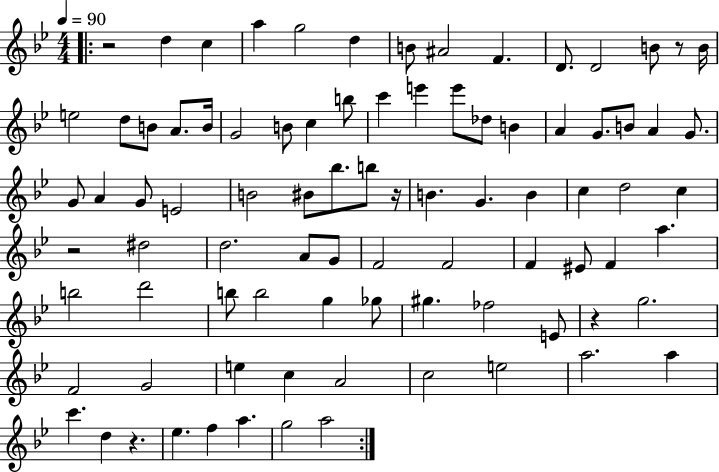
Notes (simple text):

R/h D5/q C5/q A5/q G5/h D5/q B4/e A#4/h F4/q. D4/e. D4/h B4/e R/e B4/s E5/h D5/e B4/e A4/e. B4/s G4/h B4/e C5/q B5/e C6/q E6/q E6/e Db5/e B4/q A4/q G4/e. B4/e A4/q G4/e. G4/e A4/q G4/e E4/h B4/h B#4/e Bb5/e. B5/e R/s B4/q. G4/q. B4/q C5/q D5/h C5/q R/h D#5/h D5/h. A4/e G4/e F4/h F4/h F4/q E#4/e F4/q A5/q. B5/h D6/h B5/e B5/h G5/q Gb5/e G#5/q. Fb5/h E4/e R/q G5/h. F4/h G4/h E5/q C5/q A4/h C5/h E5/h A5/h. A5/q C6/q. D5/q R/q. Eb5/q. F5/q A5/q. G5/h A5/h